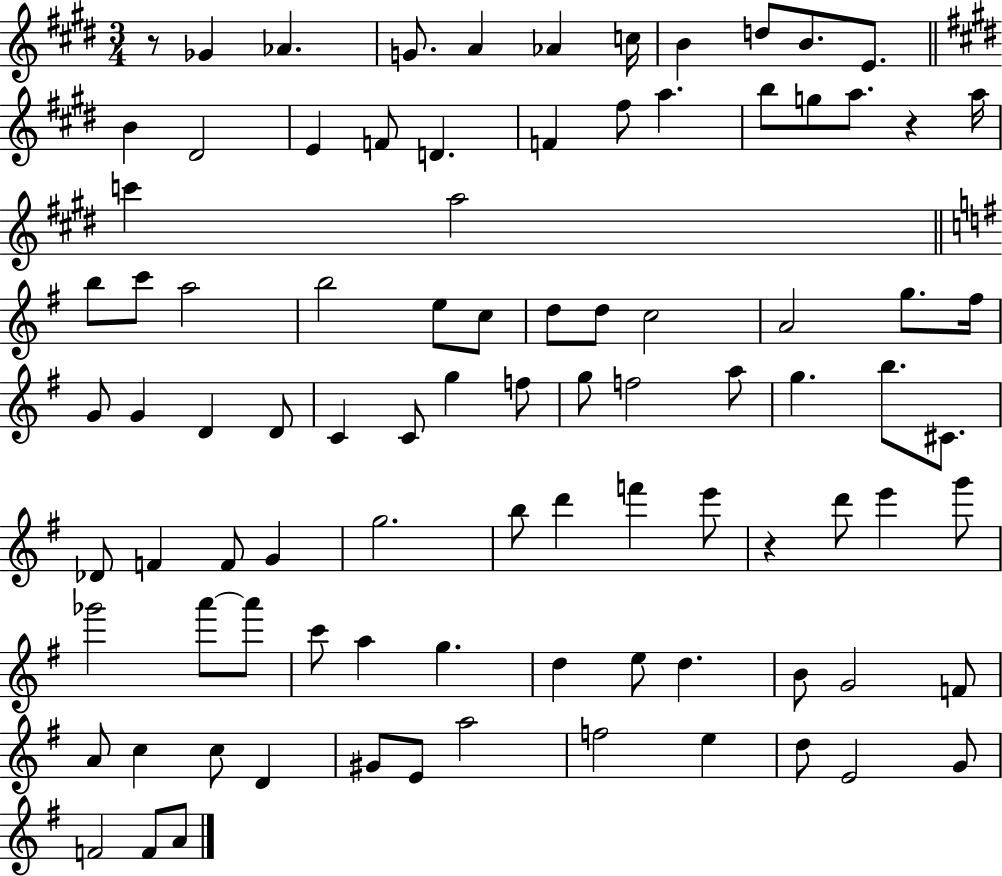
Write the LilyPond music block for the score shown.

{
  \clef treble
  \numericTimeSignature
  \time 3/4
  \key e \major
  r8 ges'4 aes'4. | g'8. a'4 aes'4 c''16 | b'4 d''8 b'8. e'8. | \bar "||" \break \key e \major b'4 dis'2 | e'4 f'8 d'4. | f'4 fis''8 a''4. | b''8 g''8 a''8. r4 a''16 | \break c'''4 a''2 | \bar "||" \break \key e \minor b''8 c'''8 a''2 | b''2 e''8 c''8 | d''8 d''8 c''2 | a'2 g''8. fis''16 | \break g'8 g'4 d'4 d'8 | c'4 c'8 g''4 f''8 | g''8 f''2 a''8 | g''4. b''8. cis'8. | \break des'8 f'4 f'8 g'4 | g''2. | b''8 d'''4 f'''4 e'''8 | r4 d'''8 e'''4 g'''8 | \break ges'''2 a'''8~ a'''8 | c'''8 a''4 g''4. | d''4 e''8 d''4. | b'8 g'2 f'8 | \break a'8 c''4 c''8 d'4 | gis'8 e'8 a''2 | f''2 e''4 | d''8 e'2 g'8 | \break f'2 f'8 a'8 | \bar "|."
}